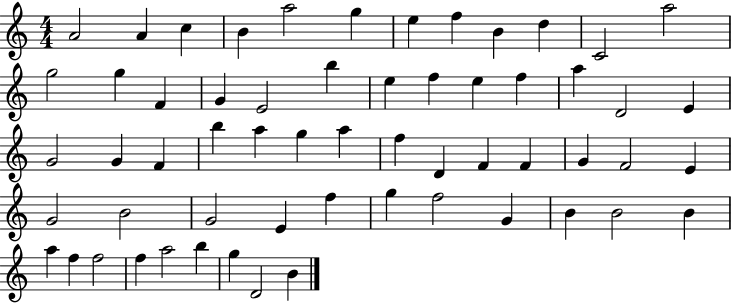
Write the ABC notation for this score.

X:1
T:
M:4/4
L:1/8
K:C
A4 A2 c2 | B2 a4 g2 | e2 f2 B2 d2 | C4 a4 |
g4 g2 F2 | G2 E4 b2 | e2 f2 e2 f2 | a2 D4 E2 |
G4 G2 F2 | b2 a2 g2 a2 | f2 D2 F2 F2 | G2 F4 E2 |
G4 B4 | G4 E2 f2 | g2 f4 G2 | B2 B4 B2 |
a2 f2 f4 | f2 a4 b2 | g2 D4 B2 |]